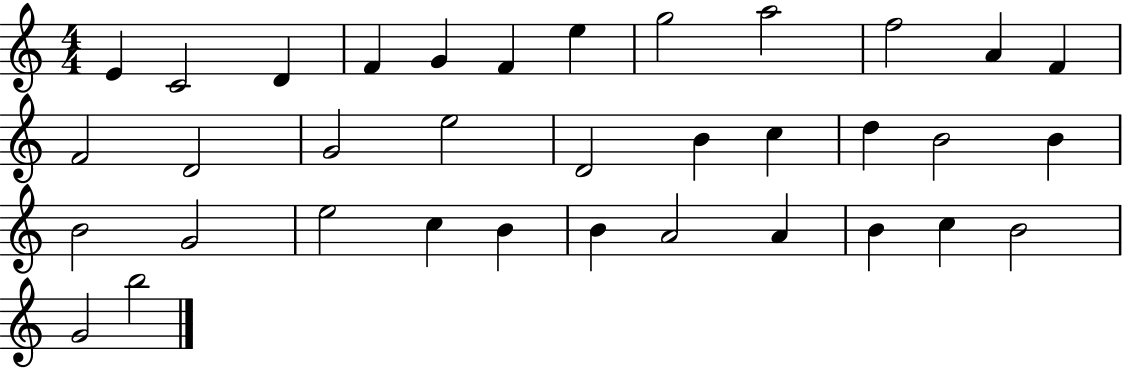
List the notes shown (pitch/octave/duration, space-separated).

E4/q C4/h D4/q F4/q G4/q F4/q E5/q G5/h A5/h F5/h A4/q F4/q F4/h D4/h G4/h E5/h D4/h B4/q C5/q D5/q B4/h B4/q B4/h G4/h E5/h C5/q B4/q B4/q A4/h A4/q B4/q C5/q B4/h G4/h B5/h